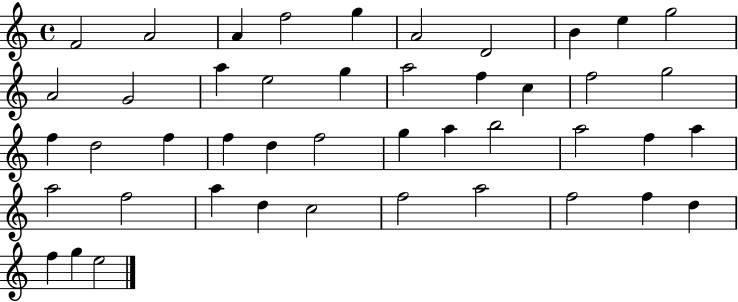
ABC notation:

X:1
T:
M:C
L:1/8
K:C
F4 A4 | A2 f4 g2 | A4 D4 | B2 e2 g4 |
A4 G4 | a2 e4 g2 | a4 f2 c2 | f4 g4 |
f2 d4 f2 | f2 d2 f4 | g2 a2 b4 | a4 f2 a2 |
a4 f4 | a2 d2 c4 | f4 a4 | f4 f2 d2 |
f2 g2 e4 |]